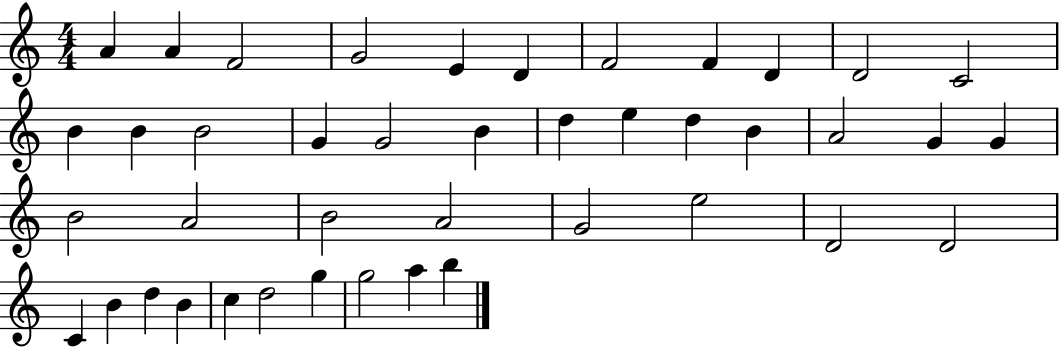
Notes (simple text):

A4/q A4/q F4/h G4/h E4/q D4/q F4/h F4/q D4/q D4/h C4/h B4/q B4/q B4/h G4/q G4/h B4/q D5/q E5/q D5/q B4/q A4/h G4/q G4/q B4/h A4/h B4/h A4/h G4/h E5/h D4/h D4/h C4/q B4/q D5/q B4/q C5/q D5/h G5/q G5/h A5/q B5/q